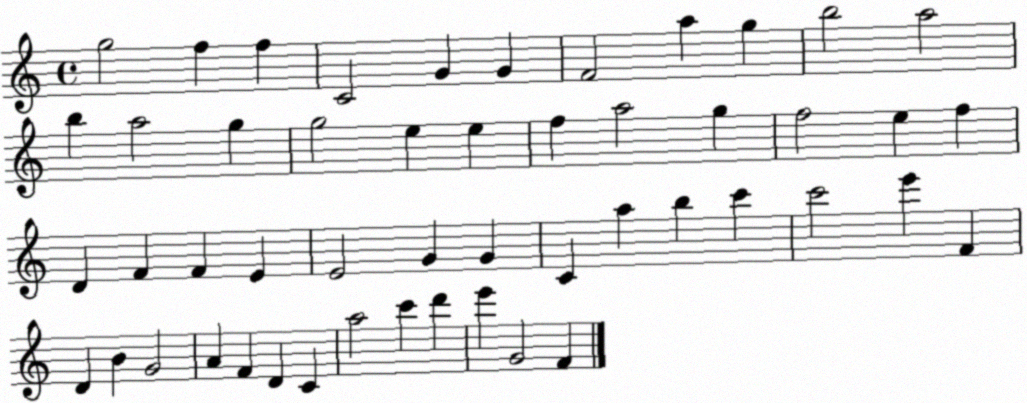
X:1
T:
M:C
L:1/8
K:C
g4 f2 f2 | C4 G2 G2 | F4 a2 g2 | b4 a4 |
b2 a4 g2 | g4 e2 e2 | f2 a4 g2 | f4 e2 f2 |
D2 F2 F2 E2 | E4 G2 G2 | C2 a2 b2 c'2 | c'4 e'2 F2 |
D2 B2 G4 | A2 F2 D2 C2 | a4 c'2 d'2 | e'2 G4 F2 |]